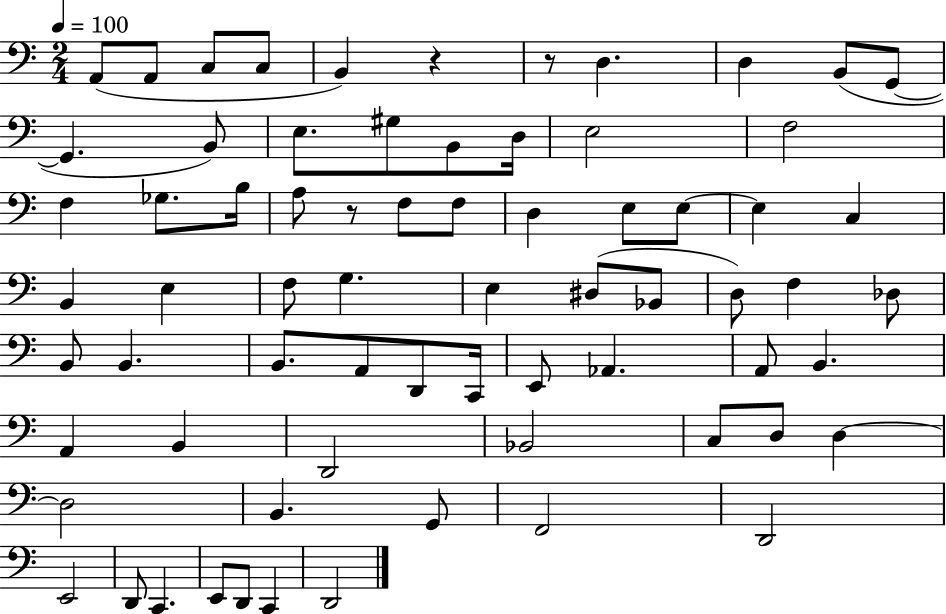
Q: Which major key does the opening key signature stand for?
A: C major